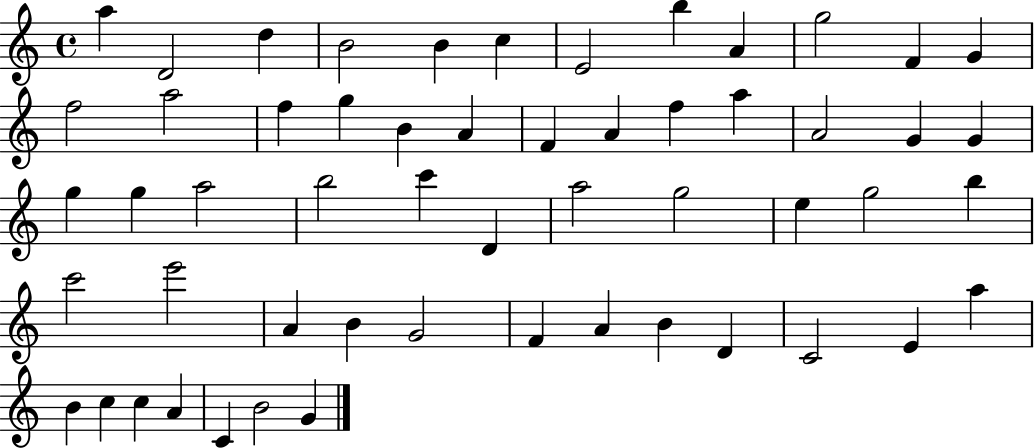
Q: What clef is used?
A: treble